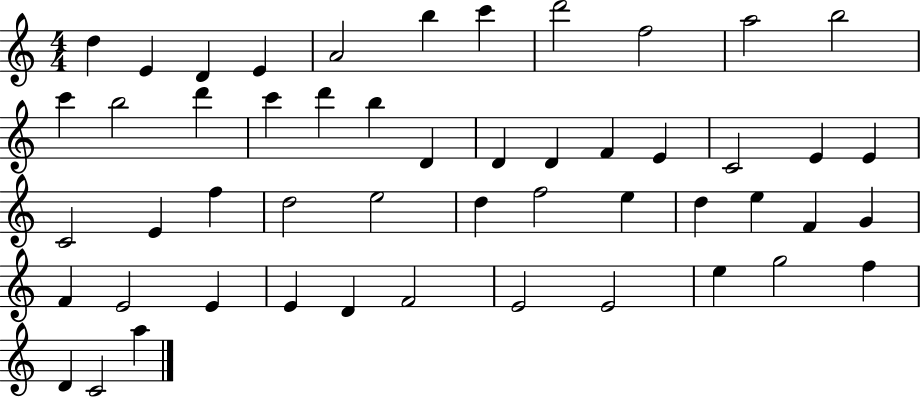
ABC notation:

X:1
T:
M:4/4
L:1/8
K:C
d2 E2 D2 E2 | A4 b2 c'2 | d'4 f4 | a4 b4 |
c'2 b4 d'2 | c'2 d'2 b2 D2 | D2 D2 F2 E2 | C4 E2 E2 |
C4 E2 f2 | d4 e4 | d2 f4 e2 | d2 e2 F2 G2 |
F2 E4 E2 | E2 D2 F4 | E4 E4 | e2 g4 f2 |
D2 C4 a2 |]